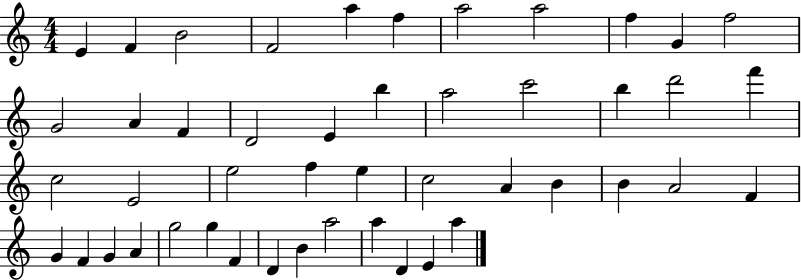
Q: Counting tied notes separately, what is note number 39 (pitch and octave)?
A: G5